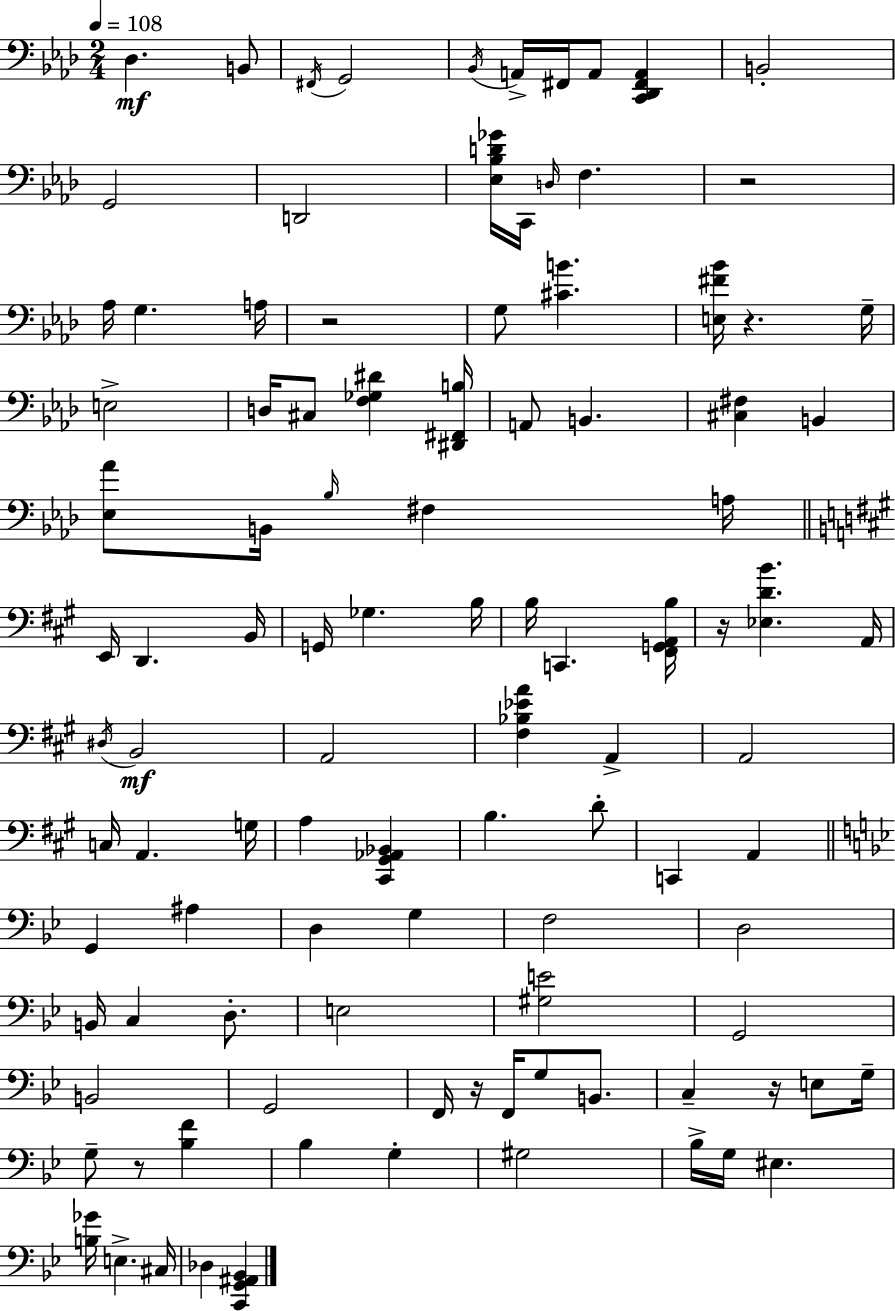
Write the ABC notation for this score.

X:1
T:
M:2/4
L:1/8
Q:1/4=108
K:Ab clef=bass
!mf!D,3 =B,, | {/^F,,/2} G,,4 | {/B,,/2} !accent!=A,,/2 ^F,,/2 =A,, [C,,D,,^F,,=A,,]2 | .=B,,4 |
G,,4 | =D,,4 | [E,B,=D_G]/2 C,,/2 {=D,/2} F,3 | z4 |
A,/2 G,3 =A,/2 | z4 | G, [^C=B]3 | [=E,^FB]/2 z3 !tenuto!G,/2 |
!accent!=E,4 | =D,/2 ^C, [F,_G,^D]2 [^D,,^F,,=B,]/2 | =A,, =B,,3 | [^C,^F,]2 =B,,2 |
[E,A] =B,,/2 {_B,/2} ^F,2 =A,/2 ||
K:A clef=bass
E,,/2 D,,3 B,,/2 | =G,,/2 _G,3 B,/2 | B,/2 =C,,3 [F,,=G,,A,,B,]/2 | z/2 [_E,DB]3 A,,/2 |
{/^D,/2} !mf!B,,4 | A,,4 | [F,_B,_EA]2 !accent!A,,2 | A,,4 |
=C,/2 A,,3 =G,/2 | A,2 [C,,G,,_A,,_B,,]2 | B,3 .D | =C,,2 A,,2 ||
K:Gm clef=bass
G,,2 ^A,2 | D,2 G,2 | F,4 | D,4 |
=B,,/2 C,2 .D,3/2 | =E,4 | [^G,=E]4 | G,,4 |
=B,,4 | G,,4 | F,,/2 z/2 F,,/2 G, =B,,3/2 | !tenuto!C,2 z/2 =E, !tenuto!G,/2 |
!tenuto!G, z [B,F]2 | B,2 .G,2 | ^G,4 | !accent!B,/2 G,/2 ^E,3 |
[=B,_G]/2 !accent!=E,3 ^C,/2 | _D,2 [C,,G,,^A,,B,,]2 |]